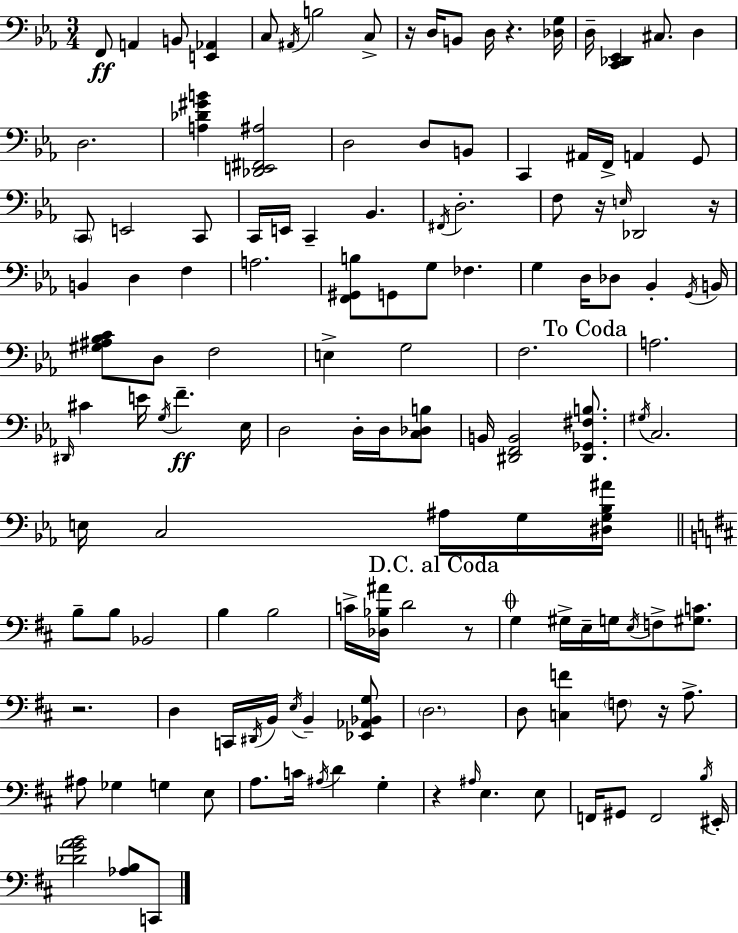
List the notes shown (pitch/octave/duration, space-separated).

F2/e A2/q B2/e [E2,Ab2]/q C3/e {A#2/s} B3/h C3/e R/s D3/s B2/e D3/s R/q. [Db3,G3]/s D3/s [C2,Db2,Eb2]/q C#3/e. D3/q D3/h. [A3,Db4,G#4,B4]/q [Db2,E2,F#2,A#3]/h D3/h D3/e B2/e C2/q A#2/s F2/s A2/q G2/e C2/e E2/h C2/e C2/s E2/s C2/q Bb2/q. {F#2/s} D3/h. F3/e R/s {E3/s} Db2/h R/s B2/q D3/q F3/q A3/h. [F2,G#2,B3]/e G2/e G3/e Fb3/q. G3/q D3/s Db3/e Bb2/q {G2/s} B2/s [G#3,A#3,Bb3,C4]/e D3/e F3/h E3/q G3/h F3/h. A3/h. {D#2/s} C#4/q E4/s {G3/s} F4/q. Eb3/s D3/h D3/s D3/s [C3,Db3,B3]/e B2/s [D#2,F2,B2]/h [D#2,Gb2,F#3,B3]/e. {G#3/s} C3/h. E3/s C3/h A#3/s G3/s [D#3,G3,Bb3,A#4]/s B3/e B3/e Bb2/h B3/q B3/h C4/s [Db3,Bb3,A#4]/s D4/h R/e G3/q G#3/s E3/s G3/s {E3/s} F3/e [G#3,C4]/e. R/h. D3/q C2/s {D#2/s} B2/s {E3/s} B2/q [Eb2,Ab2,Bb2,G3]/e D3/h. D3/e [C3,F4]/q F3/e R/s A3/e. A#3/e Gb3/q G3/q E3/e A3/e. C4/s {A#3/s} D4/q G3/q R/q {A#3/s} E3/q. E3/e F2/s G#2/e F2/h {B3/s} E#2/s [Db4,G4,A4,B4]/h [Ab3,B3]/e C2/e